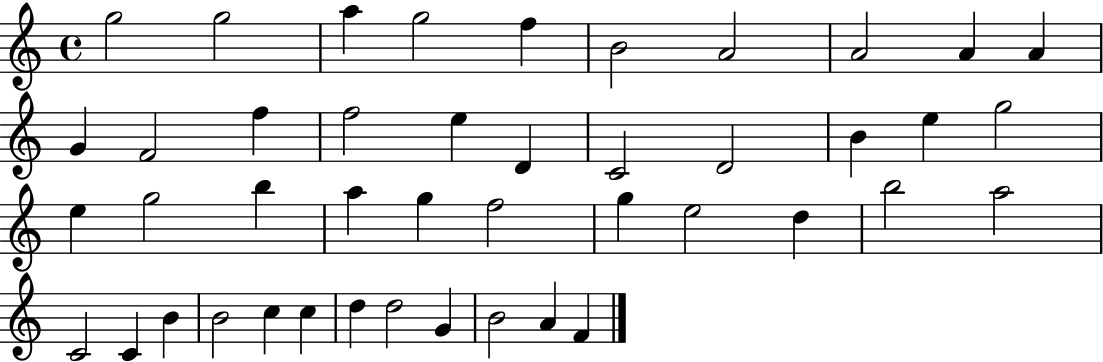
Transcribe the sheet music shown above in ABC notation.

X:1
T:
M:C
L:1/8
K:C
g4 g4 | a2 g4 f2 | B4 A4 | A4 A2 A2 |
G2 F4 f2 | f4 e2 D2 | C4 D4 | B2 e2 g4 |
e2 g4 b2 | a2 g2 f4 | g2 e4 d2 | b4 a4 |
C4 C2 B2 | B4 c2 c2 | d2 d4 G2 | B4 A2 F2 |]